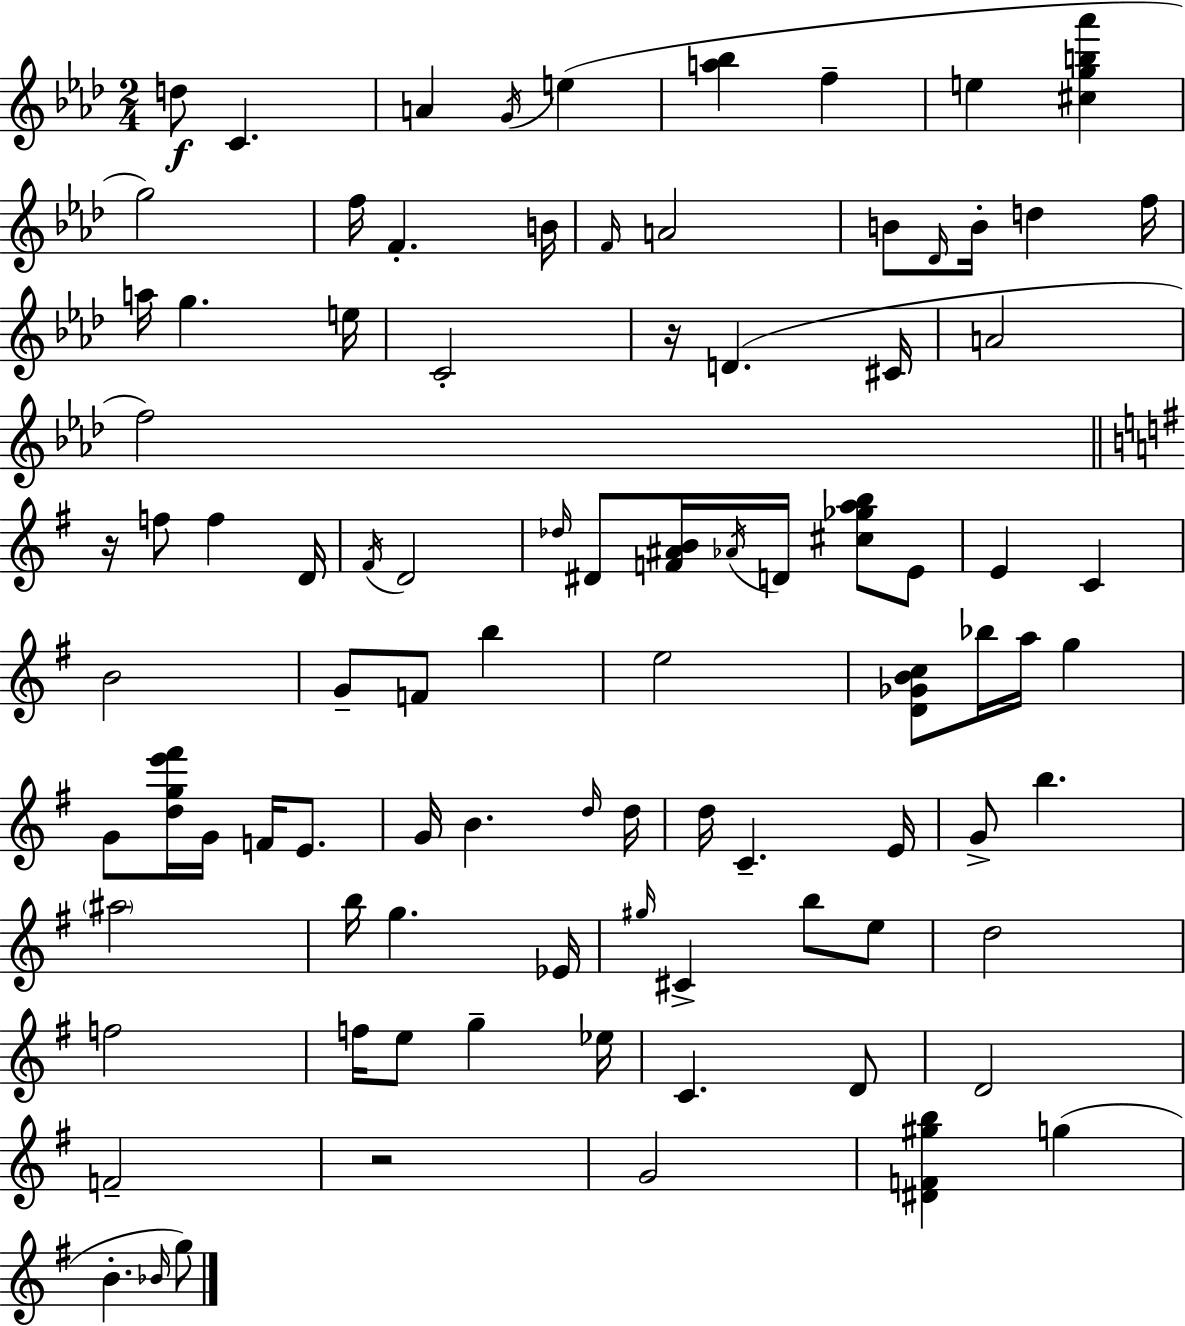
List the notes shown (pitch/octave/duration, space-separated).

D5/e C4/q. A4/q {G4/s} E5/q [A5,Bb5]/q F5/q E5/q [C#5,G5,B5,Ab6]/q G5/h F5/s F4/q. B4/s {F4/s} A4/h B4/e {Db4/s} B4/s D5/q F5/s A5/s G5/q. E5/s C4/h R/s D4/q. C#4/s A4/h F5/h R/s F5/e F5/q D4/s {F#4/s} D4/h {Db5/s} D#4/e [F4,A#4,B4]/s {Ab4/s} D4/s [C#5,Gb5,A5,B5]/e E4/e E4/q C4/q B4/h G4/e F4/e B5/q E5/h [D4,Gb4,B4,C5]/e Bb5/s A5/s G5/q G4/e [D5,G5,E6,F#6]/s G4/s F4/s E4/e. G4/s B4/q. {D5/s} D5/s D5/s C4/q. E4/s G4/e B5/q. A#5/h B5/s G5/q. Eb4/s {G#5/s} C#4/q B5/e E5/e D5/h F5/h F5/s E5/e G5/q Eb5/s C4/q. D4/e D4/h F4/h R/h G4/h [D#4,F4,G#5,B5]/q G5/q B4/q. {Bb4/s} G5/e